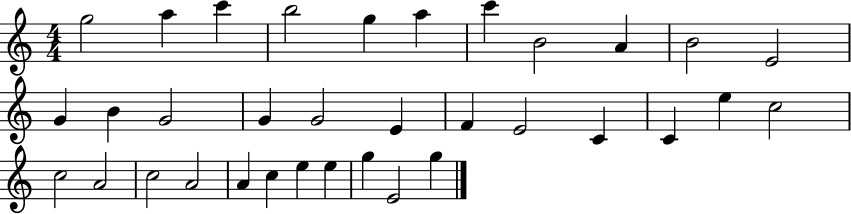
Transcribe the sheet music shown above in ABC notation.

X:1
T:
M:4/4
L:1/8
K:C
g4 a2 c'2 | b4 g2 a2 | c'2 B4 A2 | B4 E4 |
G2 B2 G4 | G2 G4 E2 | F2 E4 C2 | C2 e2 c4 |
c4 A4 | c4 A4 | A2 c2 e2 e2 | g2 E4 g2 |]